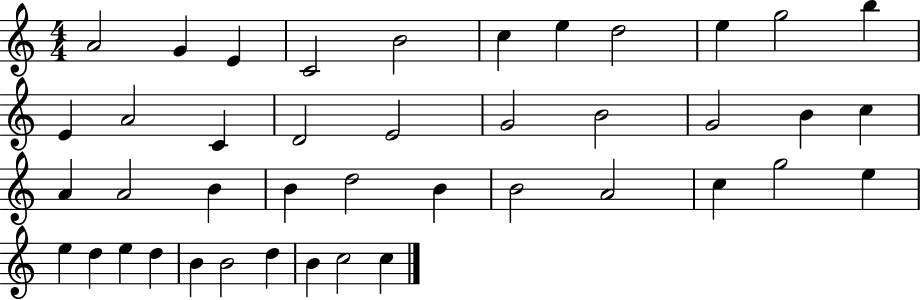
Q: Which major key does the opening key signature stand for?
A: C major